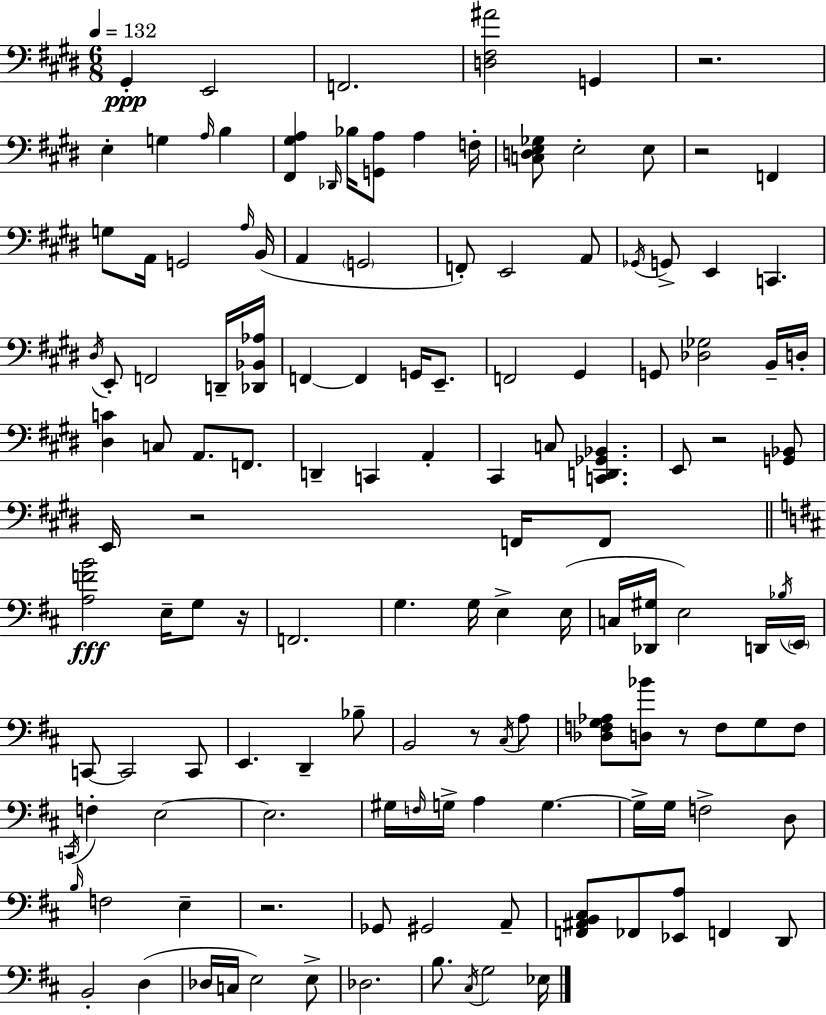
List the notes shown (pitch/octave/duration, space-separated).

G#2/q E2/h F2/h. [D3,F#3,A#4]/h G2/q R/h. E3/q G3/q {A3/s} B3/q [F#2,G#3,A3]/q {Db2/s} Bb3/s [G2,A3]/e A3/q F3/s [C3,D3,E3,Gb3]/e E3/h E3/e R/h F2/q G3/e A2/s G2/h {A3/s} B2/s A2/q G2/h F2/e E2/h A2/e {Gb2/s} G2/e E2/q C2/q. {D#3/s} E2/e F2/h D2/s [Db2,Bb2,Ab3]/s F2/q F2/q G2/s E2/e. F2/h G#2/q G2/e [Db3,Gb3]/h B2/s D3/s [D#3,C4]/q C3/e A2/e. F2/e. D2/q C2/q A2/q C#2/q C3/e [C2,D2,Gb2,Bb2]/q. E2/e R/h [G2,Bb2]/e E2/s R/h F2/s F2/e [A3,F4,B4]/h E3/s G3/e R/s F2/h. G3/q. G3/s E3/q E3/s C3/s [Db2,G#3]/s E3/h D2/s {Bb3/s} E2/s C2/e C2/h C2/e E2/q. D2/q Bb3/e B2/h R/e {C#3/s} A3/e [Db3,F3,G3,Ab3]/e [D3,Bb4]/e R/e F3/e G3/e F3/e {C2/s} F3/q E3/h E3/h. G#3/s {F3/s} G3/s A3/q G3/q. G3/s G3/s F3/h D3/e {B3/s} F3/h E3/q R/h. Gb2/e G#2/h A2/e [F2,A#2,B2,C#3]/e Fb2/e [Eb2,A3]/e F2/q D2/e B2/h D3/q Db3/s C3/s E3/h E3/e Db3/h. B3/e. {C#3/s} G3/h Eb3/s